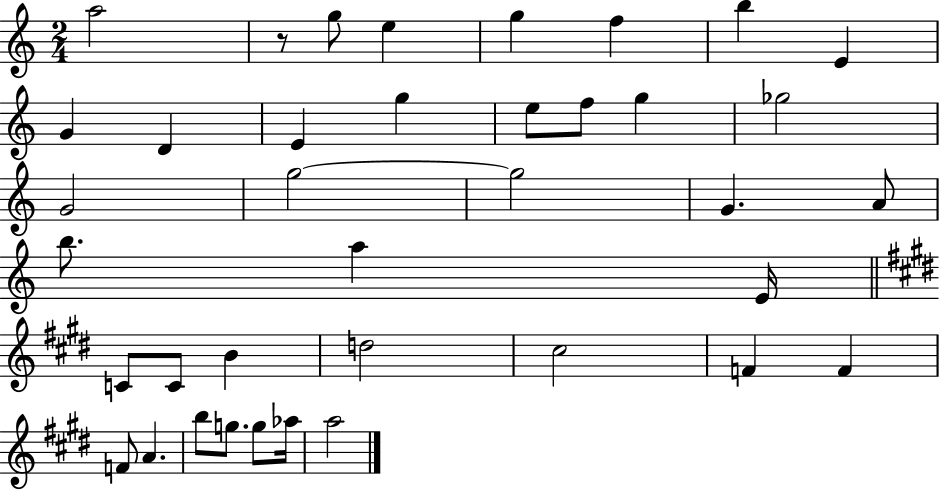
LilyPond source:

{
  \clef treble
  \numericTimeSignature
  \time 2/4
  \key c \major
  a''2 | r8 g''8 e''4 | g''4 f''4 | b''4 e'4 | \break g'4 d'4 | e'4 g''4 | e''8 f''8 g''4 | ges''2 | \break g'2 | g''2~ | g''2 | g'4. a'8 | \break b''8. a''4 e'16 | \bar "||" \break \key e \major c'8 c'8 b'4 | d''2 | cis''2 | f'4 f'4 | \break f'8 a'4. | b''8 g''8. g''8 aes''16 | a''2 | \bar "|."
}